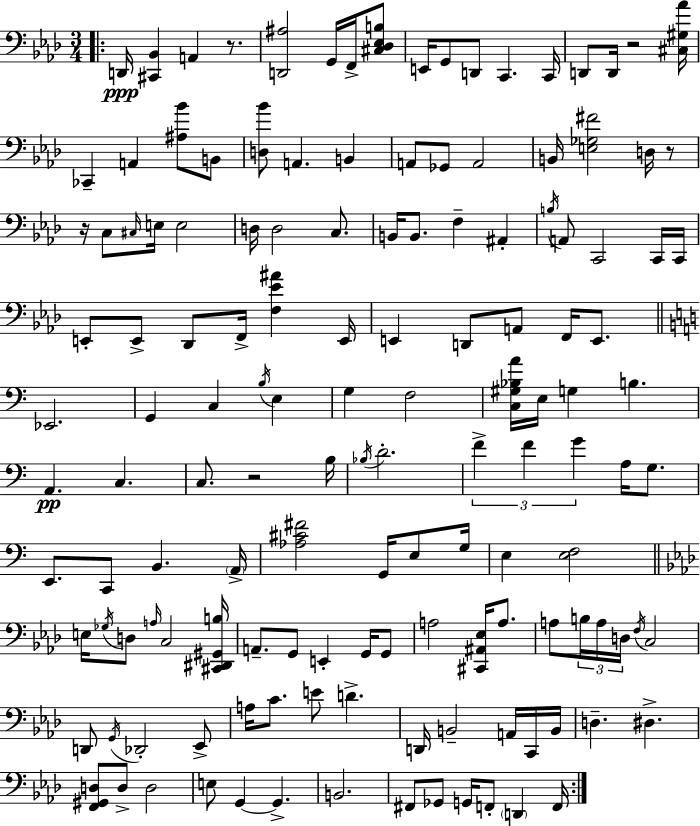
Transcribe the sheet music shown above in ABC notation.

X:1
T:
M:3/4
L:1/8
K:Ab clef=bass
|: !ppp!=D,,/2 [^C,,B,,]2 =A,,2 z3/2 | [=D,,^A,]4 G,,/2 !accent!F,,/2 [^C,_D,E,=B,] | =E,,/2 G,, =D,, C,,3 C,,/2 | =D,, =D,,/2 z4 [^C,^G,A]/2 |
!tenuto!_C,,2 =A,,2 [^A,B] =B,, | [=D,B] =A,,3 =B,,2 | =A,, _G,, =A,,4 | =B,,/2 [=E,_G,^F]4 =D,/2 z |
z/2 C, {^C,/2} =E,/2 =E,4 | =D,/2 =D,4 C,3/2 | =B,,/2 =B,,3/2 !tenuto!F,2 .^A,,2 | {/=B,/2} =A,, C,,4 C,,/2 C,,/2 |
.=E,, !accent!=E,, D,, !accent!F,,/2 [F,_E^A]2 =E,,/2 | =E,,2 =D,, =A,, F,,/2 =E,,3/2 ||
K:Am clef=bass
_E,,6 | G,,2 C,2 {/B,/2} E,2 | G,2 F,4 | [C,^G,_B,A]/2 E,/2 =G,2 =B,3 |
!pp!A,,3 C,3 | C,3/2 z4 B,/2 | {/_B,/2} .D6 | (3!accent!F2 F2 G2 A,/2 G,3/2 |
E,,3/2 C,, B,,3 !accent!A,,/2 | [_A,^C^F]4 G,,/2 E, G,/2 | E,2 [E,F,]4 ||
K:Fm clef=bass
=E,/2 {/_G,/2} =D, {=A,/2} C,4 [^C,,^D,,^G,,=B,]/2 | !tenuto!=A,,3/2 G,, .=E,,2 G,,/2 G,, | =A,4 [^C,,^A,,E,]/2 =A,3/2 | =A, (3=B,/2 =A,/2 =D,/2 {/F,/2} C,4 |
=D,, {/G,,/2} ._D,,4 !accent!E,, | =A,/2 C3/2 =E !accent!=D3 | =D,,/2 !tenuto!=B,,4 =A,,/2 C,,/2 =B,,/2 | !tenuto!=D,3 !accent!^D,3 |
[F,,^G,,=D,] !accent!=D, =D,4 | =E, G,,2- !accent!G,,3 | =B,,6 | ^F,, _G,, =G,,/2 .=F,, =D,,2 =F,,/2 :|